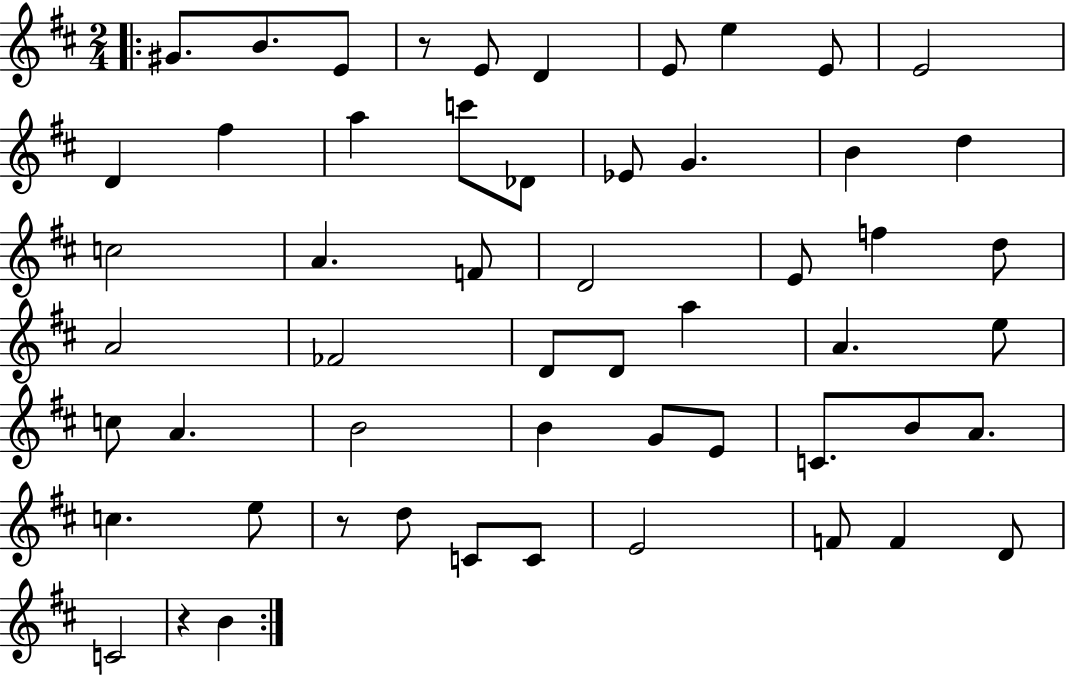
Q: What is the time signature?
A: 2/4